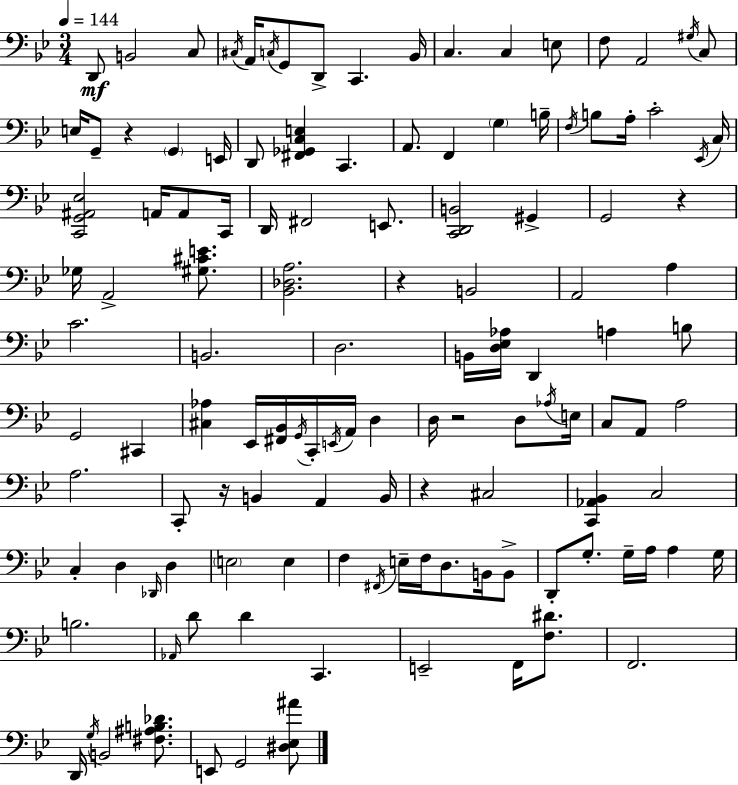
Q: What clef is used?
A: bass